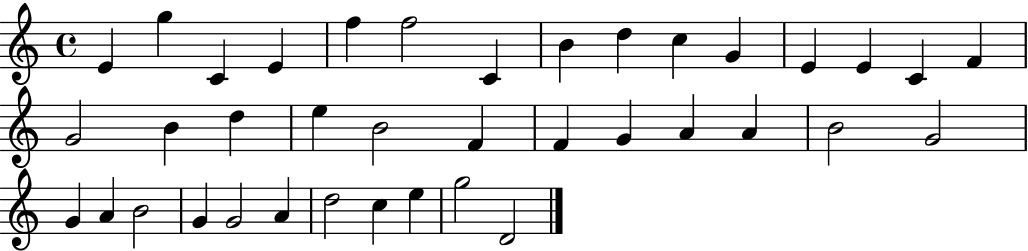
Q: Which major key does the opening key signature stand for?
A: C major